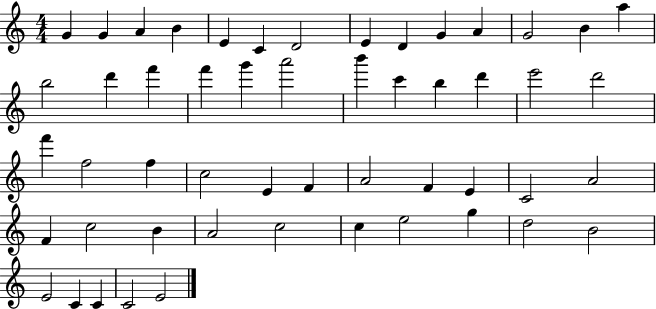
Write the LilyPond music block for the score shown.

{
  \clef treble
  \numericTimeSignature
  \time 4/4
  \key c \major
  g'4 g'4 a'4 b'4 | e'4 c'4 d'2 | e'4 d'4 g'4 a'4 | g'2 b'4 a''4 | \break b''2 d'''4 f'''4 | f'''4 g'''4 a'''2 | b'''4 c'''4 b''4 d'''4 | e'''2 d'''2 | \break f'''4 f''2 f''4 | c''2 e'4 f'4 | a'2 f'4 e'4 | c'2 a'2 | \break f'4 c''2 b'4 | a'2 c''2 | c''4 e''2 g''4 | d''2 b'2 | \break e'2 c'4 c'4 | c'2 e'2 | \bar "|."
}